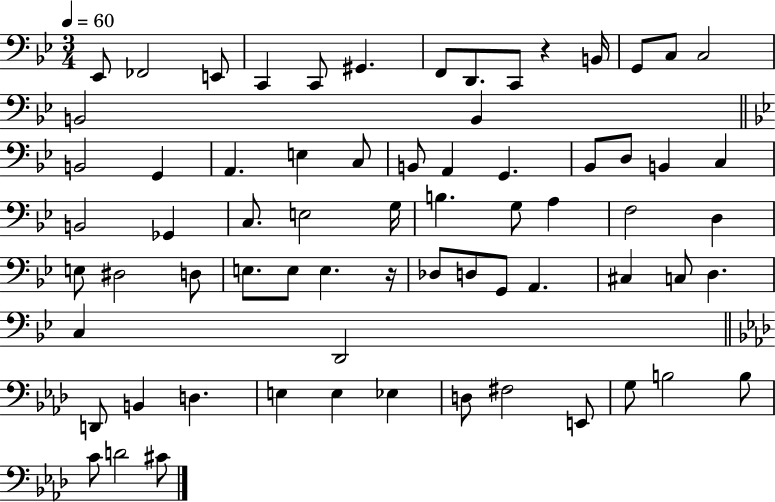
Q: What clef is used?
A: bass